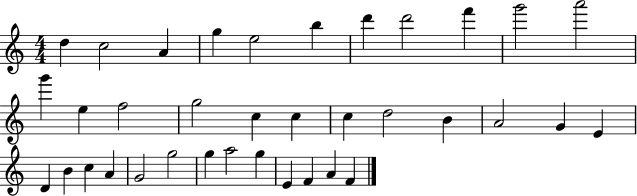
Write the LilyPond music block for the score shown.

{
  \clef treble
  \numericTimeSignature
  \time 4/4
  \key c \major
  d''4 c''2 a'4 | g''4 e''2 b''4 | d'''4 d'''2 f'''4 | g'''2 a'''2 | \break g'''4 e''4 f''2 | g''2 c''4 c''4 | c''4 d''2 b'4 | a'2 g'4 e'4 | \break d'4 b'4 c''4 a'4 | g'2 g''2 | g''4 a''2 g''4 | e'4 f'4 a'4 f'4 | \break \bar "|."
}